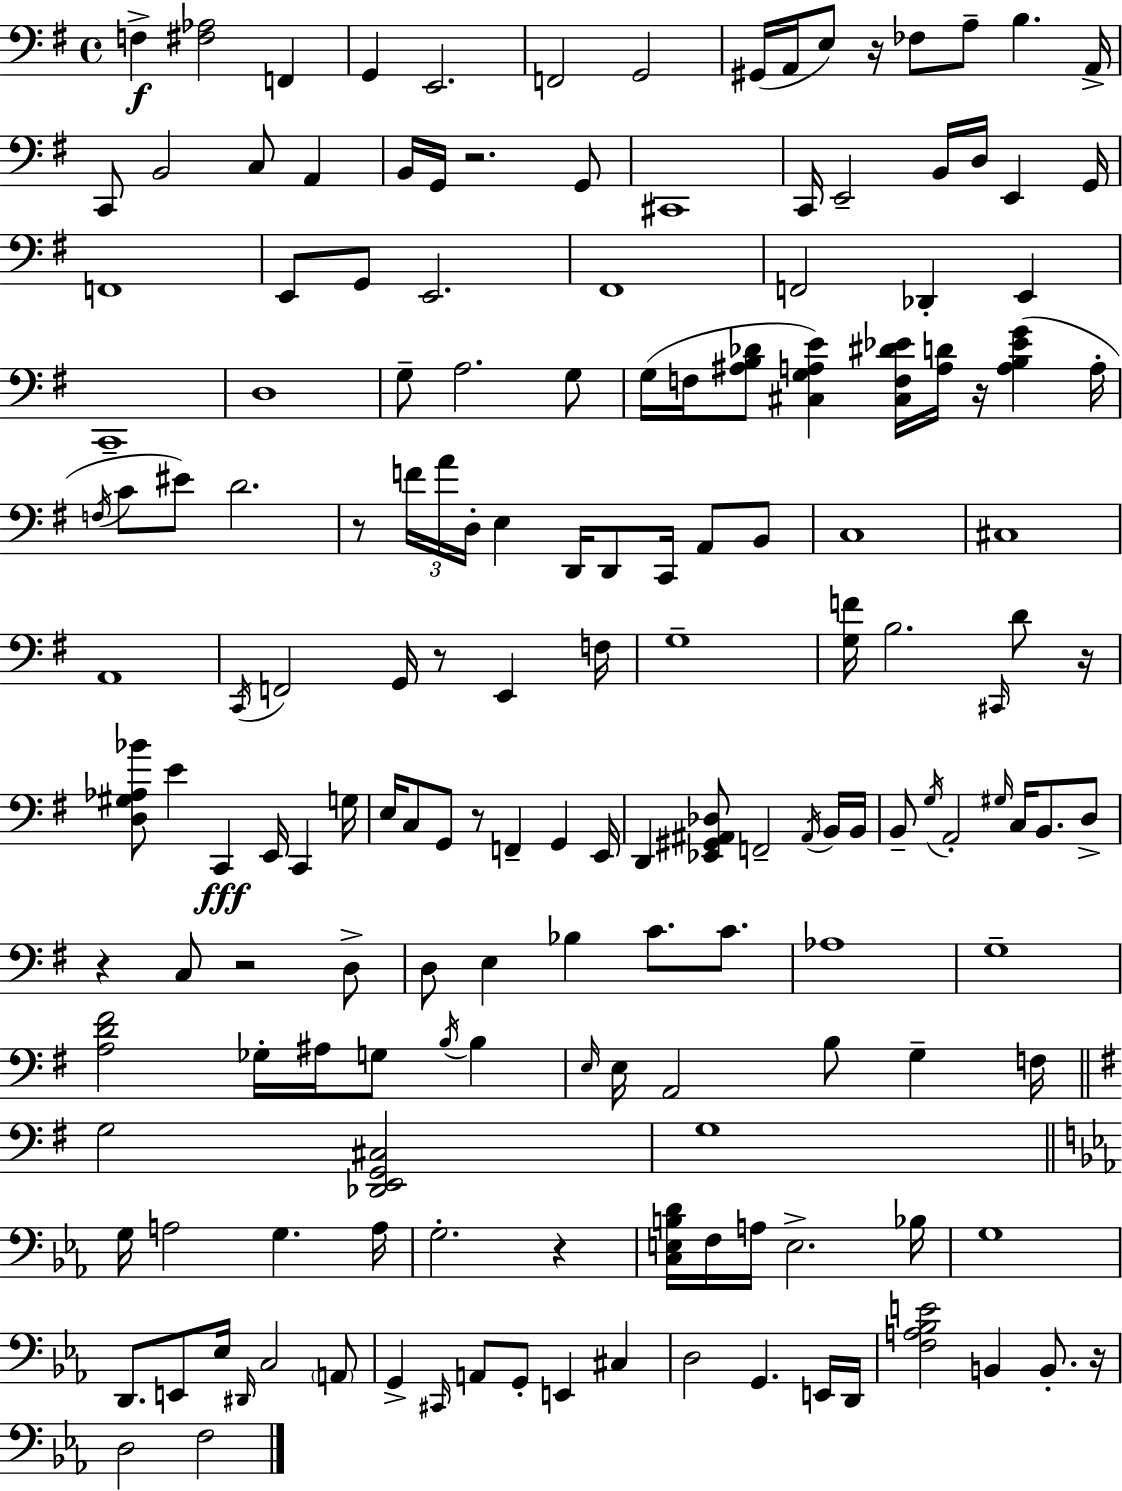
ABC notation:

X:1
T:
M:C
L:1/8
K:Em clef=bass
!f!!accent!=F,2 [^F,_A,]4 =F,,2 | G,,2 E,,6 | =F,,4 G,,4 | (^G,,/2 A,,/2 E,) z/2 _F, !tenuto!A, B,3 !accent!A,,/2 |
C,, B,,4 C, A,,2 | B,,/2 G,,/2 z6 G,, | ^C,,8 | C,,/2 !tenuto!E,,4 B,,/2 D,/2 E,,2 G,,/2 |
=F,,8 | E,, G,, E,,6 | F,,8 | =F,,4 ._D,,2 E,,2 |
!tenuto!C,,8 | D,8 | !tenuto!G, A,6 G, | (G,/2 =F,/2 [^A,B,_D] [^C,G,=A,E]2) [^C,=F,^D_E]/2 [=A,=D]/2 z/2 ([=A,B,_EG]2 .=A,/2 |
{/=F,/2} C ^E) D6 | z (3=F/2 A/2 .D,/2 E,2 D,,/2 D,, C,,/2 A,, B,, | C,8 | ^C,8 |
A,,8 | {/C,,/2} =F,,4 G,,/2 z E,,2 =F,/2 | !tenuto!G,8 | [G,=F]/2 B,6 {^C,,/2} D z/2 |
[D,^G,_A,_B] E2 !fff!C,,2 E,,/2 C,,2 =G,/2 | E,/2 C, G,, z !tenuto!=F,,2 G,,2 E,,/2 | D,,2 [_E,,^G,,^A,,_D,] !tenuto!=F,,4 {/^A,,/2} B,,/2 B,,/2 | !tenuto!B,, {/G,/2} .A,,4 {^G,/2} C,/2 B,,3/2 !accent!D, |
z2 C, z4 !accent!D, | D, E,2 _B,2 C3/2 C3/2 | _A,8 | !tenuto!G,8 |
[A,DF]4 ._G,/2 ^A,/2 =G, {/B,/2} B,2 | {E,/2} E,/2 A,,4 B, !tenuto!G,2 =F,/2 ||
K:G clef=bass
G,4 [_D,,E,,G,,^C,]4 | G,8 ||
K:Eb clef=bass
G,/2 =A,4 G,3 =A,/2 | .G,6 z2 | [C,=E,=B,D]/2 F,/2 =A,/2 !accent!=E,6 _B,/2 | G,8 |
D,,3/2 =E,, _E,/2 {^D,,/2} C,4 =A,, | !accent!G,,2 {^C,,/2} =A,, .G,, =E,,2 ^C,2 | D,4 G,,3 =E,,/2 D,,/2 | [F,=A,B,=E]4 =B,,2 .=B,,3/2 z/2 |
D,4 F,4 |]